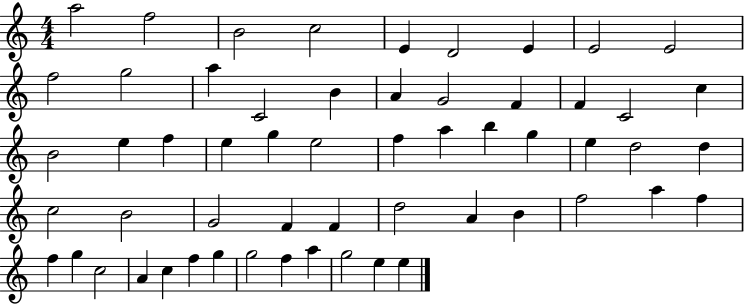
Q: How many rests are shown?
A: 0